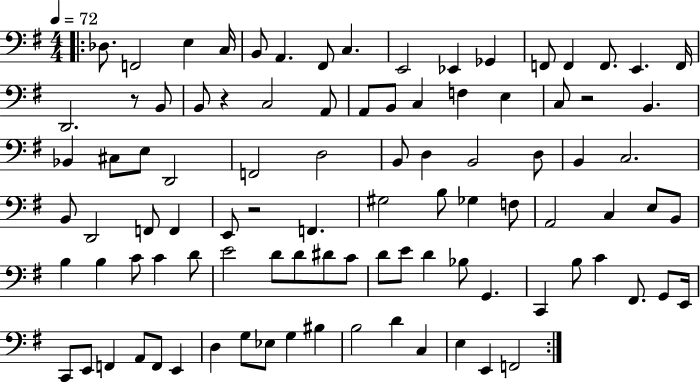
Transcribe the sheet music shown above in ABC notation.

X:1
T:
M:4/4
L:1/8
Q:1/4=72
K:G clef=bass
|: _D,3/2 =F,,4 E,2 C,/2 | B,, A,,3 F,, C,3 | E,,4 _E,,2 _G,,2 | =F,, =F,,2 =F,,3/2 E,,3 =F,,/2 |
D,,6 z B,, | B,, z2 C,4 A,, | A,, B,, C,2 =F,2 E,2 | C, z4 B,,3 |
_B,,2 ^C, E, D,,4 | =F,,4 D,4 | B,, D,2 B,,4 D, | B,,2 C,6 |
B,, D,,4 =F,, =F,,2 | E,, z4 =F,,3 | ^G,4 B, _G,2 =F, | A,,4 C,2 E, B,, |
B,2 B,2 C C2 D | E4 D D ^D C | D E D2 _B, G,,3 | C,,2 B, C2 F,,3/2 G,, E,,/2 |
C,, E,, =F,,2 A,, =F,, E,,2 | D,2 G, _E, G,2 ^B,2 | B,4 D2 C,2 | E,2 E,,2 =F,,4 :|